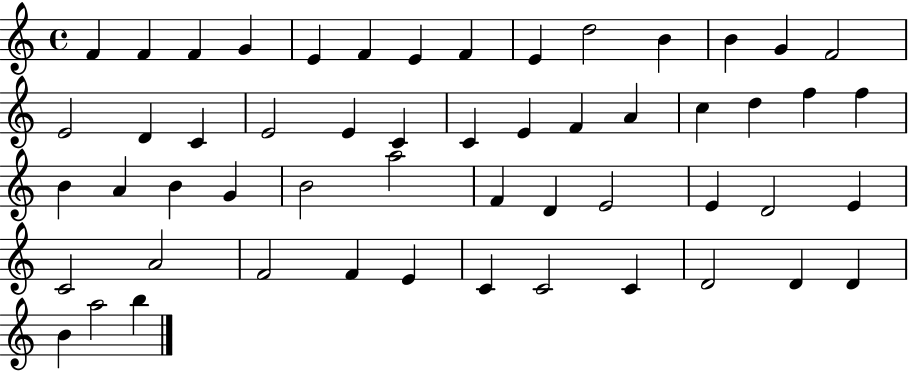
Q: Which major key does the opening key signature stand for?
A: C major